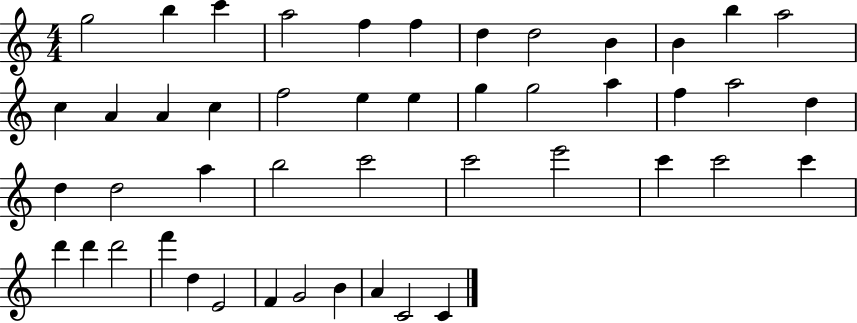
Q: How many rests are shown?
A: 0